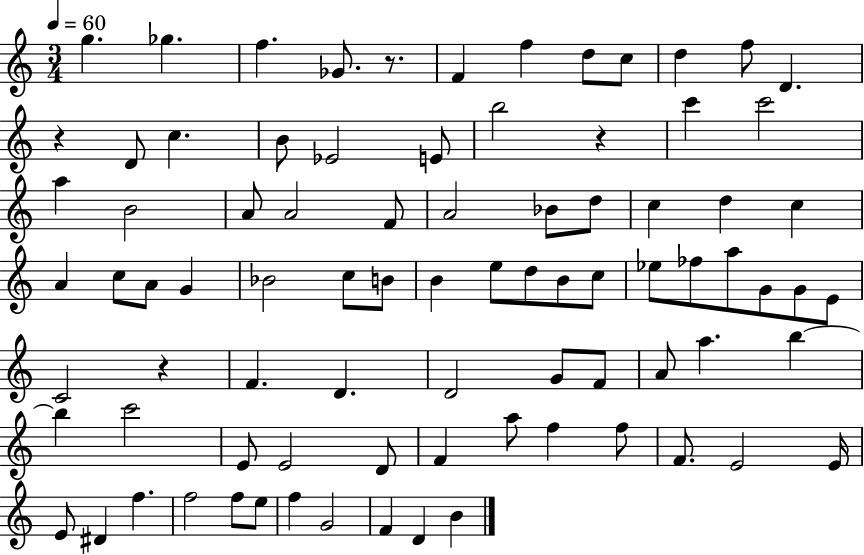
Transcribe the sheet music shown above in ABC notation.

X:1
T:
M:3/4
L:1/8
Q:1/4=60
K:C
g3 _g3 | f3 _G3/2 z3/2 | F2 f2 d c | d2 f D3 |
z2 D c3 | B _E4 =E | b4 z2 | c'2 c'4 |
a2 B4 | A A4 F | A4 _B d | c2 d2 c2 |
A2 c A G2 | _B4 c =B | B2 e d B c | _e _f a G G =E |
C4 z2 | F3 D3 | D4 G F | A a3 b2- |
b2 c'4 | E E4 D | F2 a f2 f | F3/2 E4 E/2 |
E ^D2 f3 | f4 f e | f2 G4 | F2 D2 B2 |]